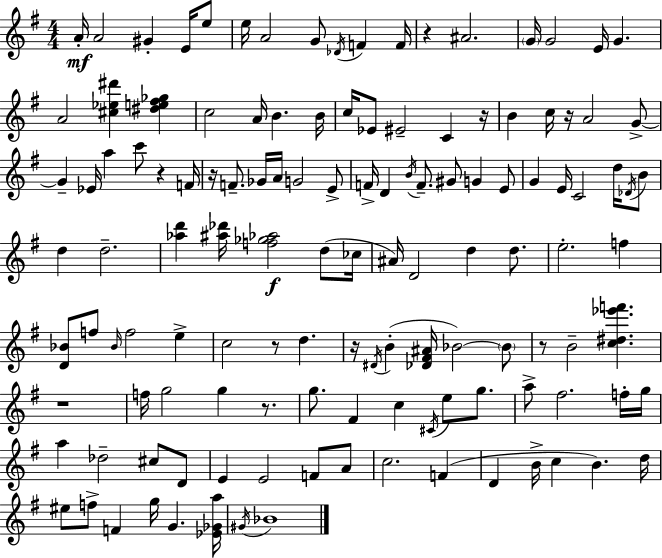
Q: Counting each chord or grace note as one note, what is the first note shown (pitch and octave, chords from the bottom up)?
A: A4